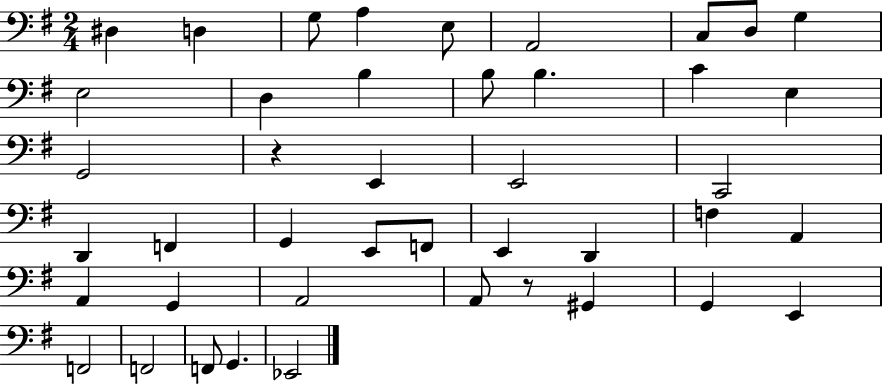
{
  \clef bass
  \numericTimeSignature
  \time 2/4
  \key g \major
  dis4 d4 | g8 a4 e8 | a,2 | c8 d8 g4 | \break e2 | d4 b4 | b8 b4. | c'4 e4 | \break g,2 | r4 e,4 | e,2 | c,2 | \break d,4 f,4 | g,4 e,8 f,8 | e,4 d,4 | f4 a,4 | \break a,4 g,4 | a,2 | a,8 r8 gis,4 | g,4 e,4 | \break f,2 | f,2 | f,8 g,4. | ees,2 | \break \bar "|."
}